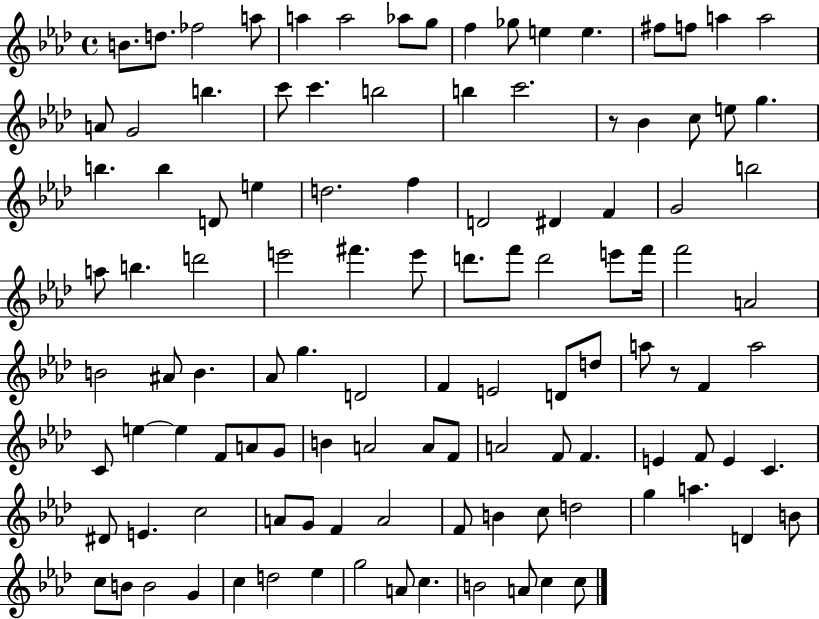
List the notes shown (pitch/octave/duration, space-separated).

B4/e. D5/e. Fb5/h A5/e A5/q A5/h Ab5/e G5/e F5/q Gb5/e E5/q E5/q. F#5/e F5/e A5/q A5/h A4/e G4/h B5/q. C6/e C6/q. B5/h B5/q C6/h. R/e Bb4/q C5/e E5/e G5/q. B5/q. B5/q D4/e E5/q D5/h. F5/q D4/h D#4/q F4/q G4/h B5/h A5/e B5/q. D6/h E6/h F#6/q. E6/e D6/e. F6/e D6/h E6/e F6/s F6/h A4/h B4/h A#4/e B4/q. Ab4/e G5/q. D4/h F4/q E4/h D4/e D5/e A5/e R/e F4/q A5/h C4/e E5/q E5/q F4/e A4/e G4/e B4/q A4/h A4/e F4/e A4/h F4/e F4/q. E4/q F4/e E4/q C4/q. D#4/e E4/q. C5/h A4/e G4/e F4/q A4/h F4/e B4/q C5/e D5/h G5/q A5/q. D4/q B4/e C5/e B4/e B4/h G4/q C5/q D5/h Eb5/q G5/h A4/e C5/q. B4/h A4/e C5/q C5/e